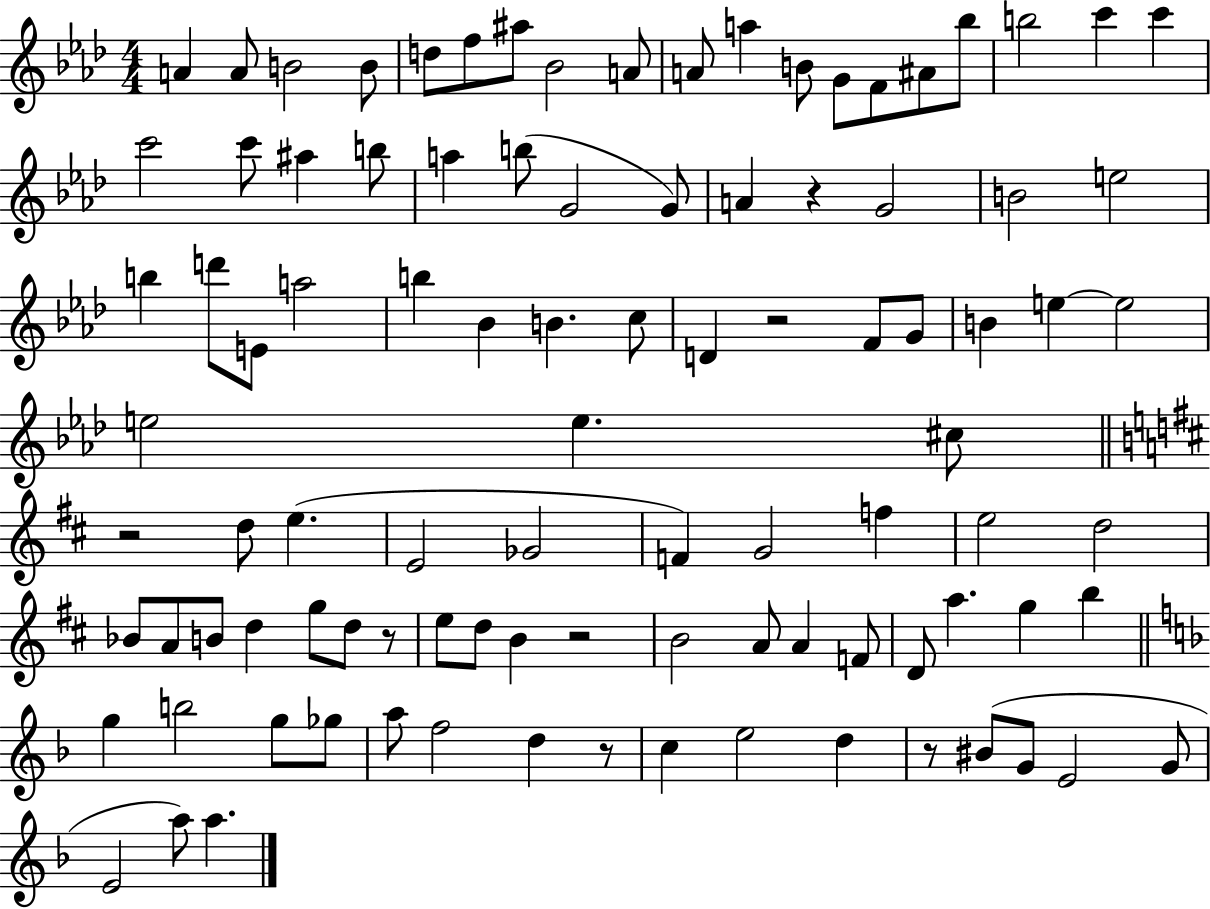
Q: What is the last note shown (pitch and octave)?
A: A5